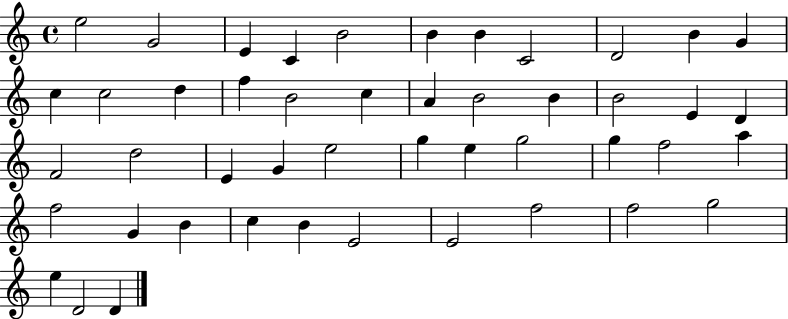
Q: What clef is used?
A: treble